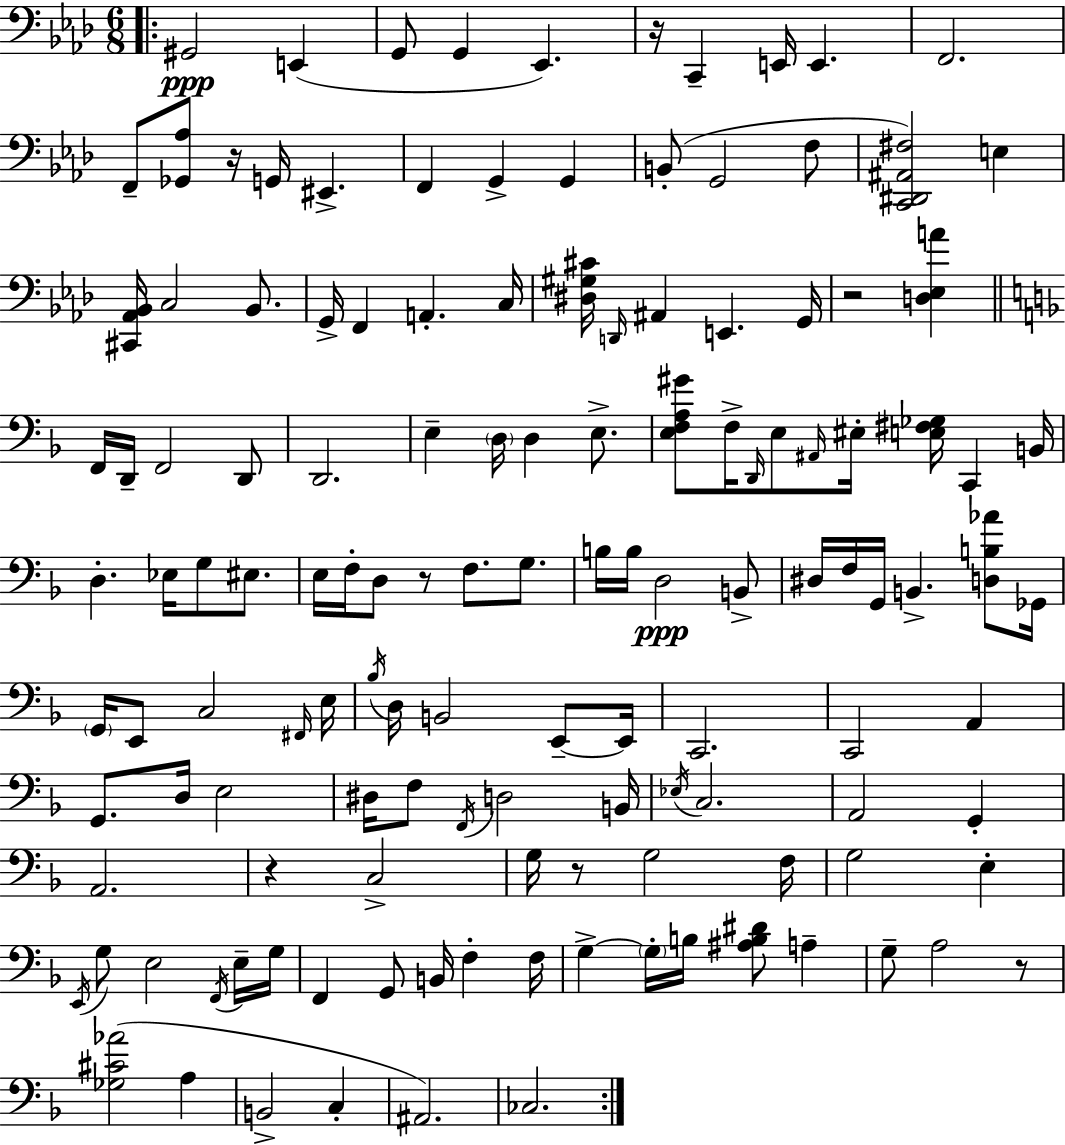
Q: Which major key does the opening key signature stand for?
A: Ab major